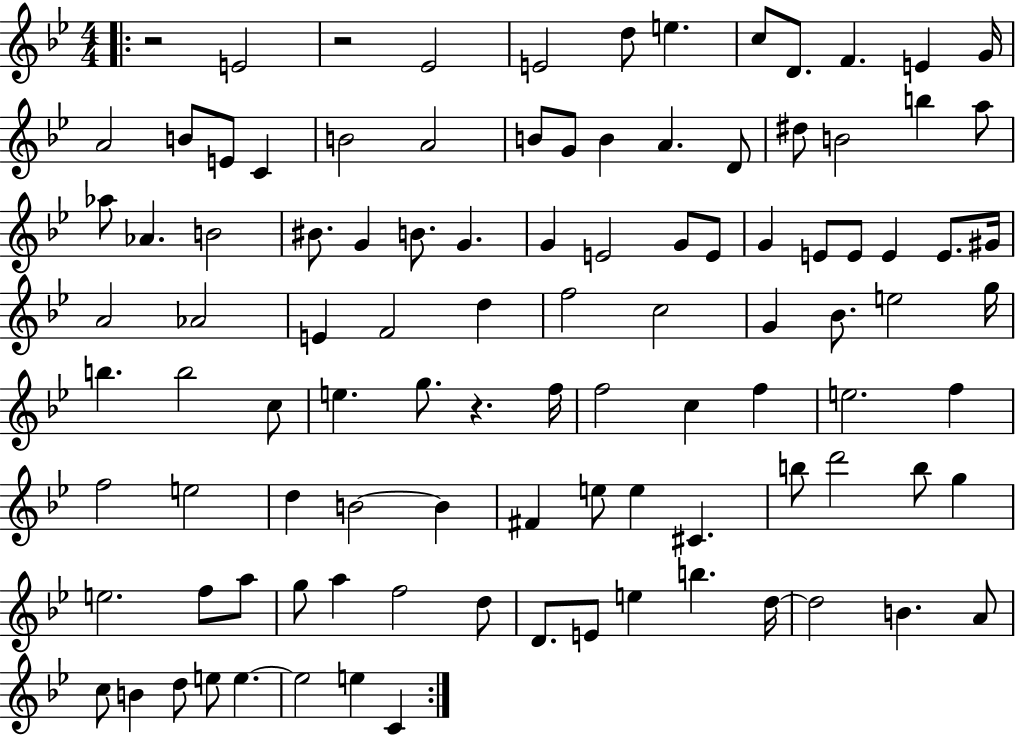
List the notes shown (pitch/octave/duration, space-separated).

R/h E4/h R/h Eb4/h E4/h D5/e E5/q. C5/e D4/e. F4/q. E4/q G4/s A4/h B4/e E4/e C4/q B4/h A4/h B4/e G4/e B4/q A4/q. D4/e D#5/e B4/h B5/q A5/e Ab5/e Ab4/q. B4/h B#4/e. G4/q B4/e. G4/q. G4/q E4/h G4/e E4/e G4/q E4/e E4/e E4/q E4/e. G#4/s A4/h Ab4/h E4/q F4/h D5/q F5/h C5/h G4/q Bb4/e. E5/h G5/s B5/q. B5/h C5/e E5/q. G5/e. R/q. F5/s F5/h C5/q F5/q E5/h. F5/q F5/h E5/h D5/q B4/h B4/q F#4/q E5/e E5/q C#4/q. B5/e D6/h B5/e G5/q E5/h. F5/e A5/e G5/e A5/q F5/h D5/e D4/e. E4/e E5/q B5/q. D5/s D5/h B4/q. A4/e C5/e B4/q D5/e E5/e E5/q. E5/h E5/q C4/q